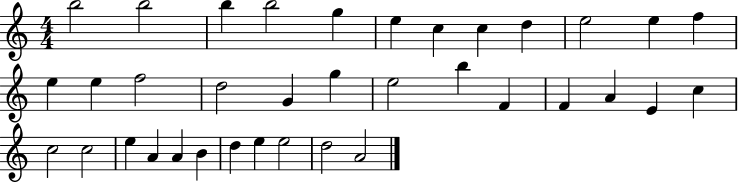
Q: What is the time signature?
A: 4/4